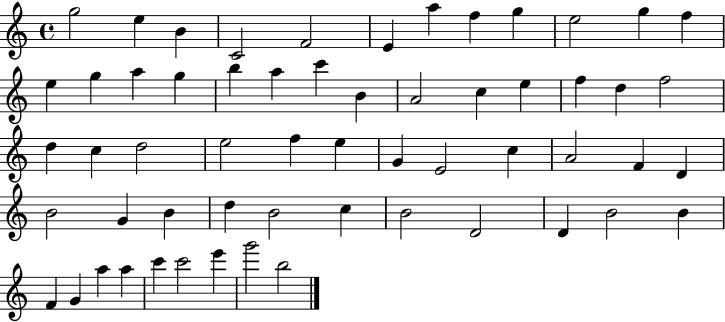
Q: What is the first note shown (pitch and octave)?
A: G5